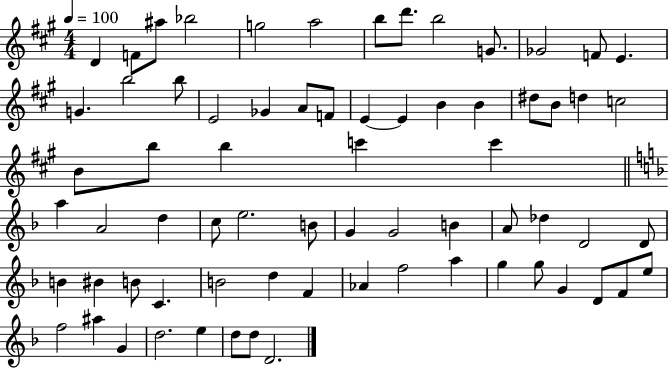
D4/q F4/e A#5/e Bb5/h G5/h A5/h B5/e D6/e. B5/h G4/e. Gb4/h F4/e E4/q. G4/q. B5/h B5/e E4/h Gb4/q A4/e F4/e E4/q E4/q B4/q B4/q D#5/e B4/e D5/q C5/h B4/e B5/e B5/q C6/q C6/q A5/q A4/h D5/q C5/e E5/h. B4/e G4/q G4/h B4/q A4/e Db5/q D4/h D4/e B4/q B#4/q B4/e C4/q. B4/h D5/q F4/q Ab4/q F5/h A5/q G5/q G5/e G4/q D4/e F4/e E5/e F5/h A#5/q G4/q D5/h. E5/q D5/e D5/e D4/h.